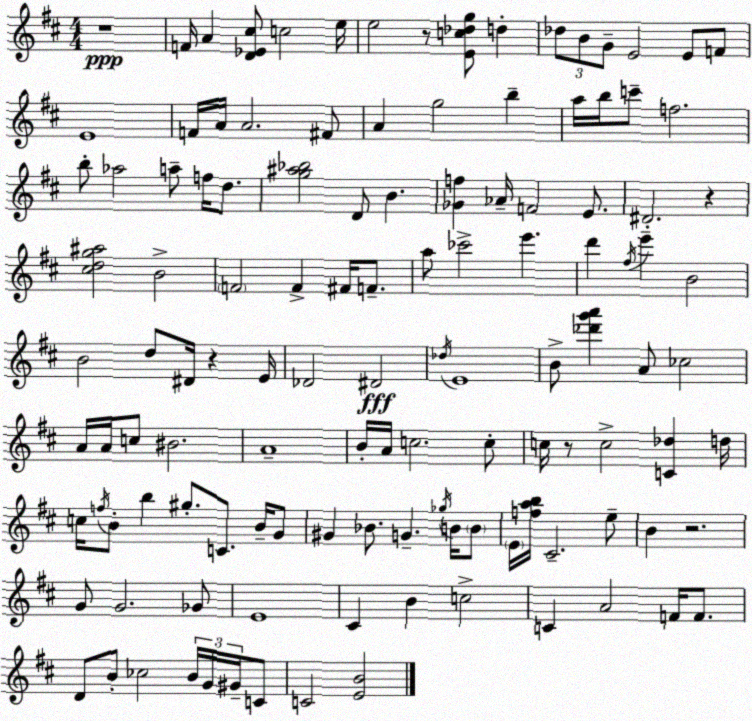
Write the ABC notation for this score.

X:1
T:
M:4/4
L:1/8
K:D
!ppp!z8 | =F/2 A2 [D_Ec] =c4 =e/2 | e4 z [E=c_dg] .=d2 | (3_d B !tenuto!G E4 E =F |
E8 | =F/2 A/2 A6 ^F | A2 g4 !tenuto!b2 | a/2 b/2 !tenuto!=c' =f6 |
.b _a4 !tenuto!=a =f/2 d3/2 | [g^a_b]4 D =B3 | [_G=f]2 !tenuto!_A/2 =F4 E3/2 | .^D6 z2 |
[cdg^a]4 !accent!B4 | =F4 !accent!=F2 ^F/2 !tenuto!=F3/2 | a !accent!_c'4 e'3 | d'2 {/f/2} !tenuto!e'2 B4 |
B4 d ^D/2 z2 E/2 | _D4 !fff!^D4 | {/_d/2} E8 | !accent!B [_d'g'a']2 A _c4 |
A/2 A/2 =c ^B6 | !tenuto!A8 | .B/2 A/2 =c6 .=c | =c/2 z !accent!=c4 [=C_d]2 =d/2 |
=c/2 {/=f/2} .B b2 .^g3/2 =C3/2 !tenuto!B/2 =G | ^G2 _B3/2 !tenuto!=G3 {/_g/2} =B/2 =B | E/2 [=fab]/2 !tenuto!C6 !tenuto!e | B2 z6 |
G G6 _G | E8 | C2 B2 !accent!=c4 | =C2 A4 =F/2 =F3/2 |
D .B _c4 (3B/2 G/2 !tenuto!^G/2 =C | =C4 [EB]4 |]